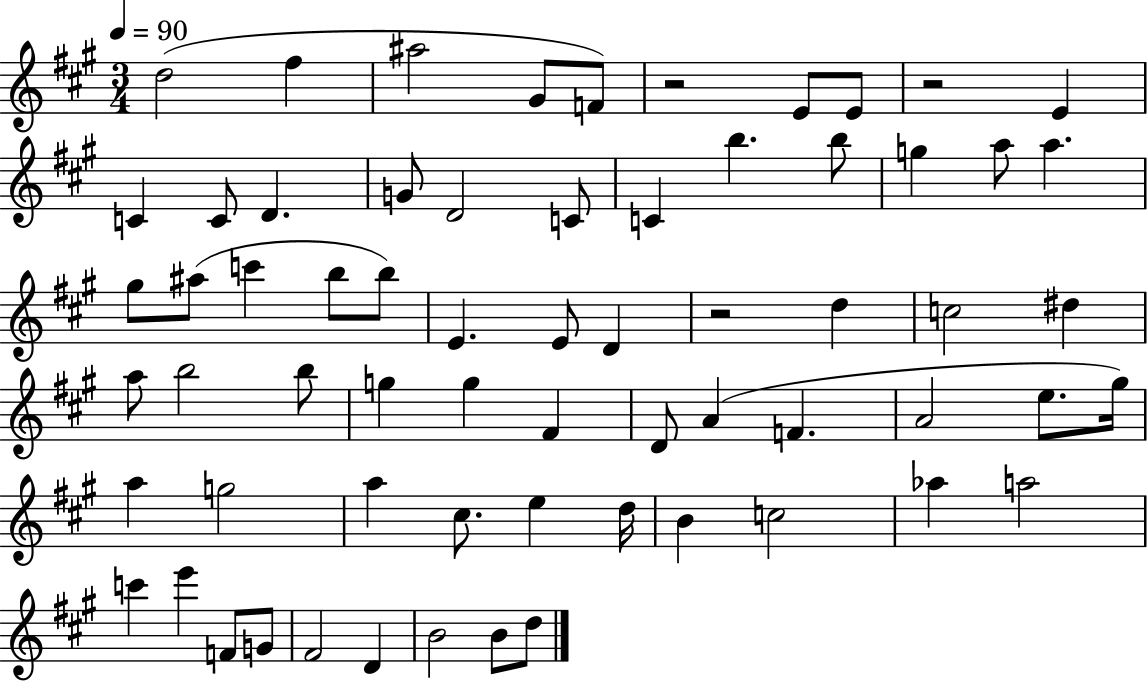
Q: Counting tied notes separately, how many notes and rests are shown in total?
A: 65